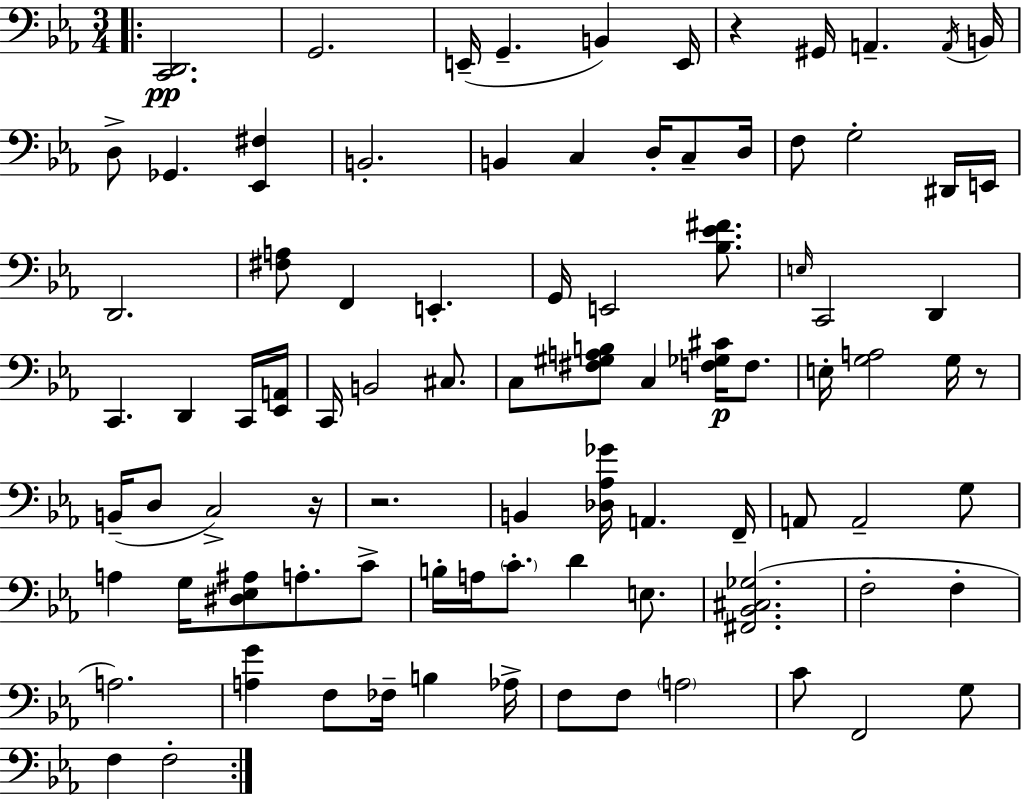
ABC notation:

X:1
T:
M:3/4
L:1/8
K:Cm clef=bass
|: !pp![C,,D,,]6 | G,,6 | (!tenuto!=E,,/2 !tenuto!G,,3 =B,,2) =E,,/2 | z2 ^G,,/2 !tenuto!=A,,3 {/=A,,/2} =B,,/2 |
!accent!D, _G,,3 [E,,^F,]2 | .=B,,6 | =B,,2 C,2 .D,/2 !tenuto!C, D,/2 | F, .G,4 ^D,,/2 =E,,/2 |
D,,6 | [^F,=A,] =F,,2 .=E,,3 | G,,/2 =E,,4 [B,_E^F]3/2 | {=E,/2} C,,4 D,,2 |
C,,3 D,,2 C,,/2 [E,,=A,,]/2 | C,,/2 =B,,4 ^C,3/2 | C, [^F,^G,=A,=B,] C,2 !p![=F,_G,^C]/2 =F,3/2 | .=E,/2 [G,=A,]4 G,/2 z |
(!tenuto!=B,,/2 D, !accent!C,4) z/2 | z6 | =B,,2 [_D,A,_G]/2 =A,,3 !tenuto!F,,/2 | =A,, !tenuto!=A,,4 G, |
=A,2 G,/2 [^D,E,^A,] .=A,3/2 !accent!C | .=B,/2 =A,/2 .C3/2 D2 =E,3/2 | ([^F,,B,,^C,_G,]6 | .F,4 .F,2 |
=A,6) | [=A,G]2 F, !tenuto!_F,/2 =B,2 !accent!_A,/2 | F, F, =A,4 | C F,,4 G, |
F,2 .F,4 :|